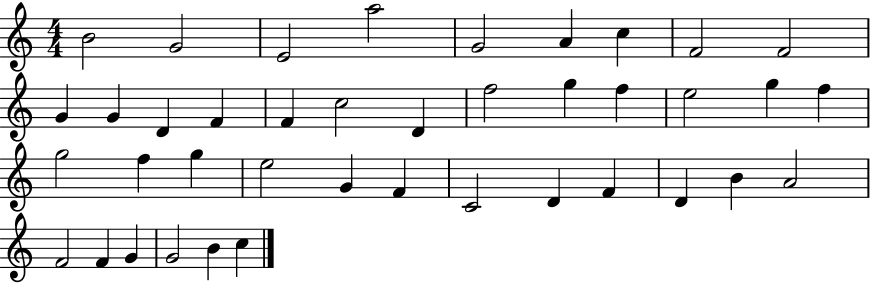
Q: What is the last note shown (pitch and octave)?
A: C5